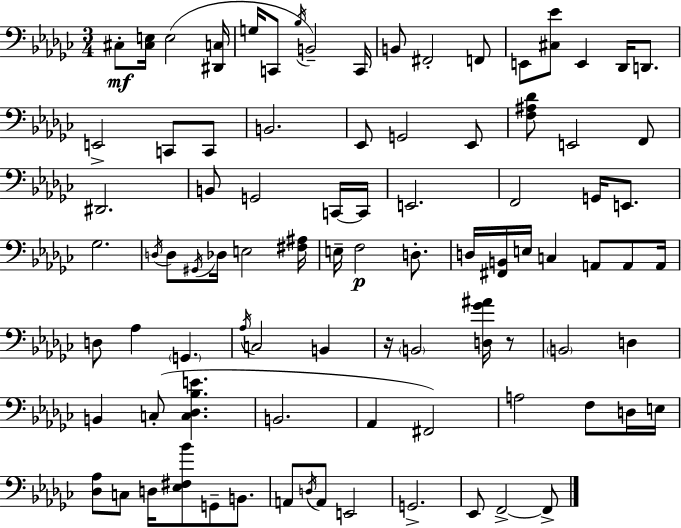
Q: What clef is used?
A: bass